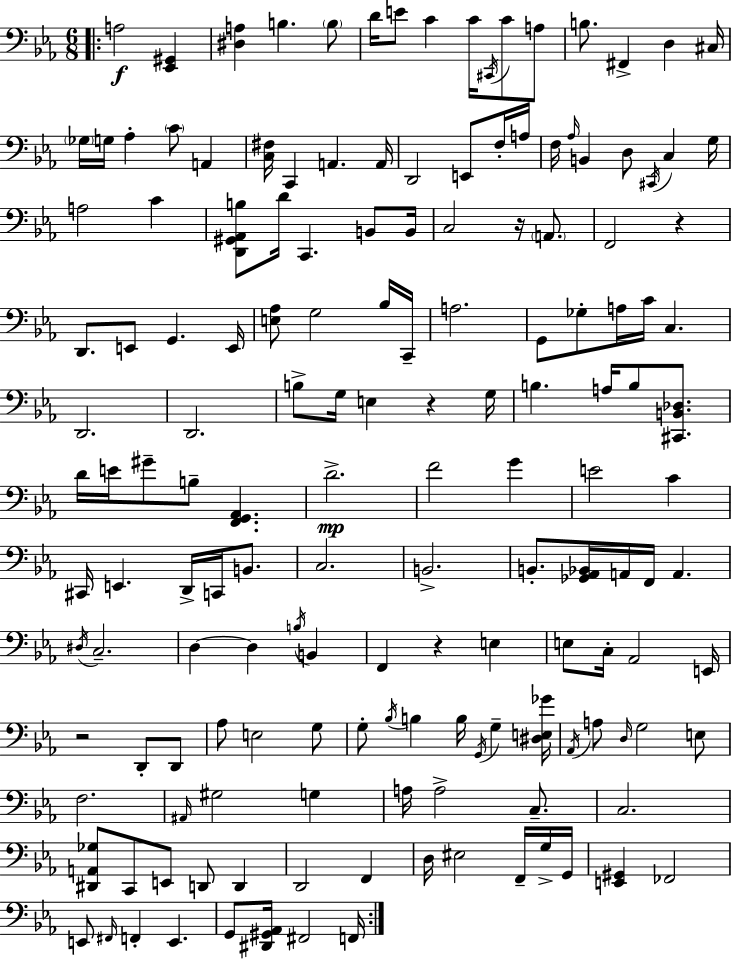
{
  \clef bass
  \numericTimeSignature
  \time 6/8
  \key ees \major
  \repeat volta 2 { \bar ".|:" a2\f <ees, gis,>4 | <dis a>4 b4. \parenthesize b8 | d'16 e'8 c'4 c'16 \acciaccatura { cis,16 } c'8 a8 | b8. fis,4-> d4 cis16 | \break \parenthesize ges16 g16 aes4-. \parenthesize c'8 a,4 | <c fis>16 c,4 a,4. a,16 | d,2 e,8 f16-. a16 | f16 \grace { aes16 } b,4 d8 \acciaccatura { cis,16 } c4 g16 | \break a2 c'4 | <d, gis, aes, b>8 d'16 c,4. b,8 b,16 | c2 r16 \parenthesize a,8. | f,2 r4 | \break d,8. e,8 g,4. e,16 | <e aes>8 g2 bes16 c,16-- | a2. | g,8 ges8-. a16 c'16 c4. | \break d,2. | d,2. | b8-> g16 e4 r4 g16 | b4. a16 b8 <cis, b, des>8. | \break d'16 e'16 gis'8-- b8-- <f, g, aes,>4. | d'2.->\mp | f'2 g'4 | e'2 c'4 | \break cis,16 e,4. d,16-> c,16 b,8. | c2. | b,2.-> | b,8.-. <ges, aes, bes,>16 a,16 f,16 a,4. | \break \acciaccatura { dis16 } c2.-- | d4~ d4 \acciaccatura { b16 } b,4 | f,4 r4 e4 | e8 c16-. aes,2 e,16 | \break r2 d,8-. d,8 | aes8 e2 g8 | g8-. \acciaccatura { bes16 } b4 b16 \acciaccatura { g,16 } g4-- <dis e ges'>16 | \acciaccatura { aes,16 } a8 \grace { d16 } g2 e8 | \break f2. | \grace { ais,16 } gis2 g4 | a16 a2-> c8.-- | c2. | \break <dis, a, ges>8 c,8 e,8 d,8 d,4 | d,2 f,4 | d16 eis2 f,16-- g16-> g,16 | <e, gis,>4 fes,2 | \break e,8 \grace { fis,16 } f,4-. e,4. | g,8 <dis, gis, aes,>16 fis,2 f,16 | }
}